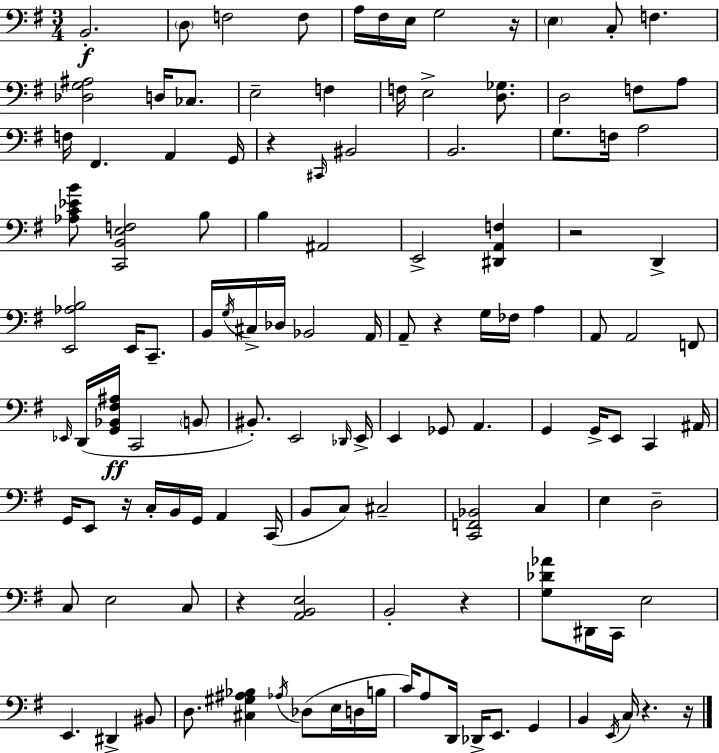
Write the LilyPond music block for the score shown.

{
  \clef bass
  \numericTimeSignature
  \time 3/4
  \key g \major
  b,2.-.\f | \parenthesize d8 f2 f8 | a16 fis16 e16 g2 r16 | \parenthesize e4 c8-. f4. | \break <des g ais>2 d16 ces8. | e2-- f4 | f16 e2-> <d ges>8. | d2 f8 a8 | \break f16 fis,4. a,4 g,16 | r4 \grace { cis,16 } bis,2 | b,2. | g8. f16 a2 | \break <aes c' ees' b'>8 <c, b, e f>2 b8 | b4 ais,2 | e,2-> <dis, a, f>4 | r2 d,4-> | \break <e, aes b>2 e,16 c,8.-- | b,16 \acciaccatura { g16 } cis16-> des16 bes,2 a,16 | a,8-- r4 g16 fes16 a4 | a,8 a,2 f,8 | \break \grace { ees,16 } d,16( <g, bes, fis ais>16\ff c,2 \parenthesize b,8 | bis,8.-.) e,2 \grace { des,16 } e,16-> | e,4 ges,8 a,4. | g,4 g,16-> e,8 c,4 ais,16 | \break g,16 e,8 r16 c16-. b,16 g,16 a,4 c,16( | b,8 c8) cis2-- | <c, f, bes,>2 c4 | e4 d2-- | \break c8 e2 c8 | r4 <a, b, e>2 | b,2-. r4 | <g des' aes'>8 dis,16 c,16 e2 | \break e,4. dis,4-> bis,8 | d8. <cis gis ais bes>4 \acciaccatura { aes16 } des8( e16 d16 b16 | c'16) a8 d,16 des,16-> e,8. g,4 | b,4 \acciaccatura { e,16 } c16 r4. r16 | \break \bar "|."
}